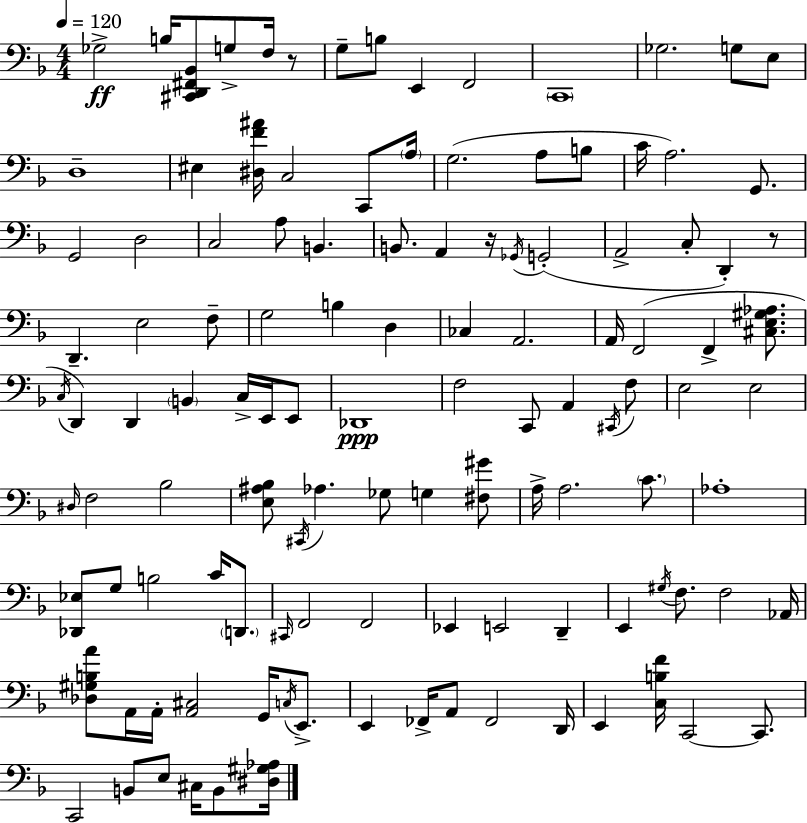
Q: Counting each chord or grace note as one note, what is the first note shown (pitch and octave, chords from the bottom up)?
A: Gb3